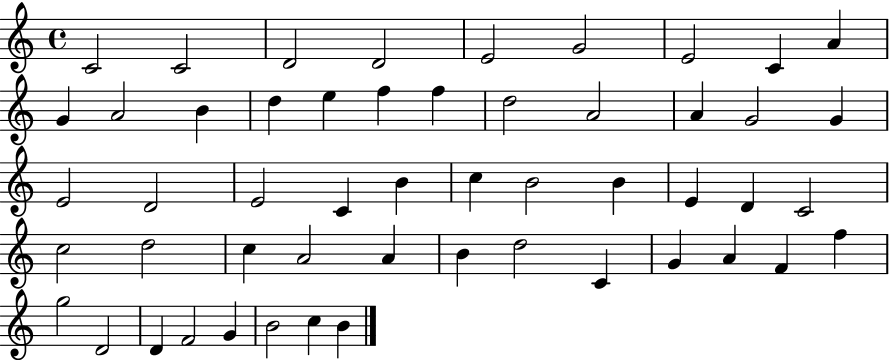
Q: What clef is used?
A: treble